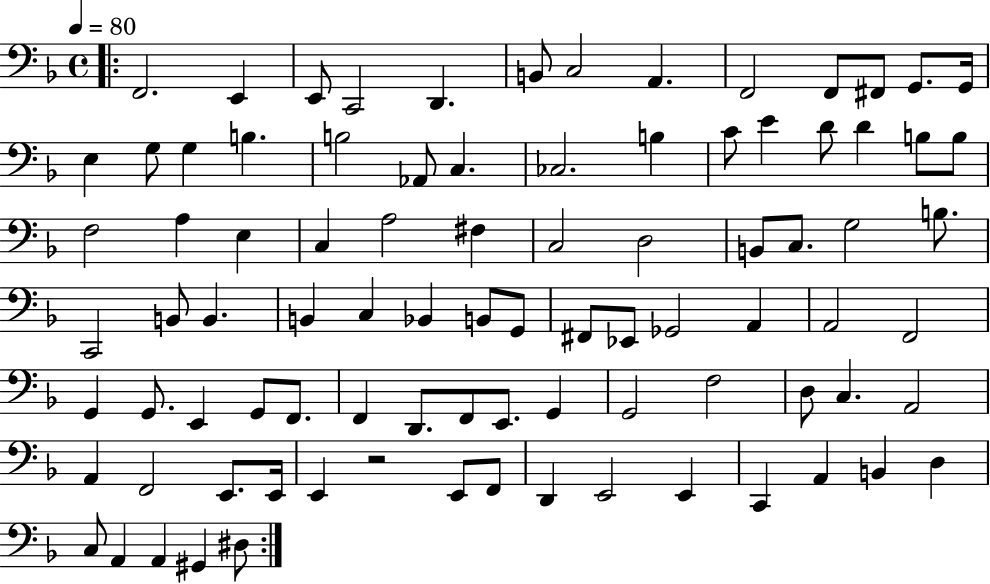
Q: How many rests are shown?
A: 1